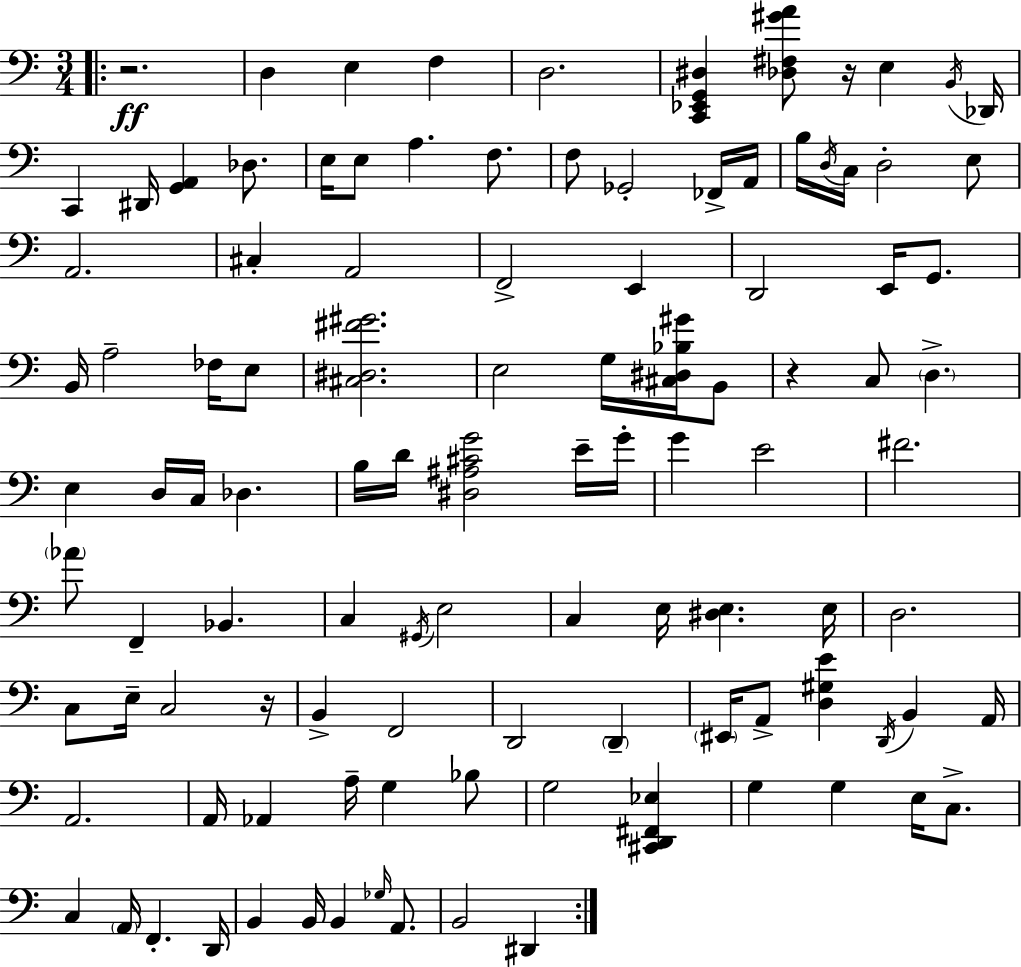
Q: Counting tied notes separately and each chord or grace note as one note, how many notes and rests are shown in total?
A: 108